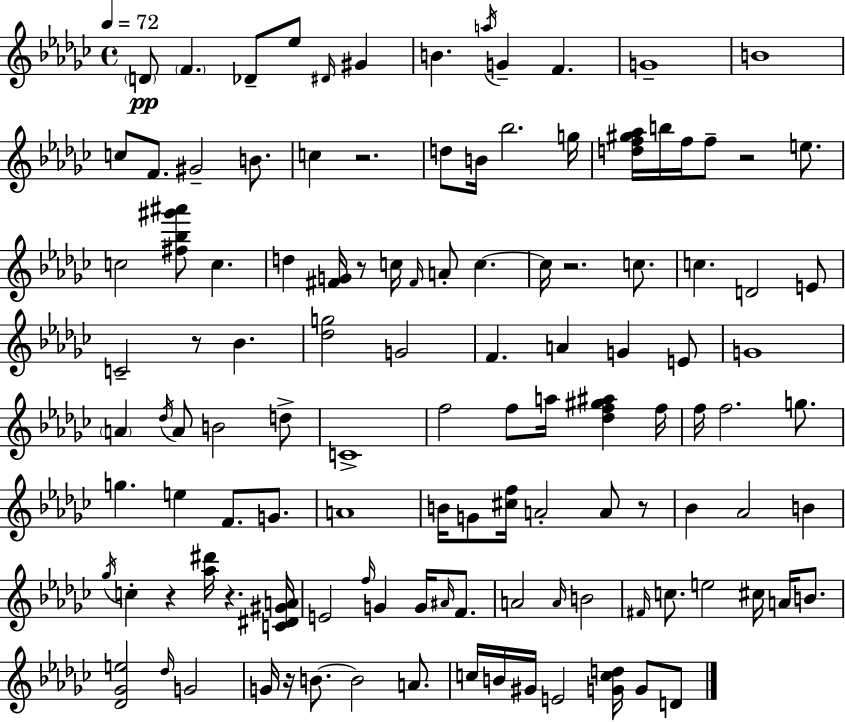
{
  \clef treble
  \time 4/4
  \defaultTimeSignature
  \key ees \minor
  \tempo 4 = 72
  \parenthesize d'8\pp \parenthesize f'4. des'8-- ees''8 \grace { dis'16 } gis'4 | b'4. \acciaccatura { a''16 } g'4-- f'4. | g'1-- | b'1 | \break c''8 f'8. gis'2-- b'8. | c''4 r2. | d''8 b'16 bes''2. g''16 | <d'' f'' gis'' aes''>16 b''16 f''16 f''8-- r2 e''8. | \break c''2 <fis'' bes'' gis''' ais'''>8 c''4. | d''4 <fis' g'>16 r8 c''16 \grace { fis'16 } a'8-. c''4.~ | c''16 r2. c''8. | c''4. d'2 e'8 | \break c'2-- r8 bes'4. | <des'' g''>2 g'2 | f'4. a'4 g'4 e'8 | g'1 | \break \parenthesize a'4 \acciaccatura { des''16 } a'8 b'2 d''8-> | c'1-> | f''2 f''8 a''16 <des'' f'' gis'' ais''>4 f''16 | f''16 f''2. g''8. | \break g''4. e''4 f'8. g'8. | a'1 | b'16 g'8 <cis'' f''>16 a'2-. a'8 r8 | bes'4 aes'2 b'4 | \break \acciaccatura { ges''16 } c''4-. r4 <aes'' dis'''>16 r4. <c' dis' gis' a'>16 | e'2 \grace { f''16 } g'4 g'16 \grace { ais'16 } f'8. | a'2 \grace { a'16 } b'2 | \grace { fis'16 } c''8. e''2 cis''16 a'16 b'8. | \break <des' ges' e''>2 \grace { des''16 } g'2 | g'16 r16 b'8.~ b'2 a'8. | c''16 b'16 gis'16 e'2 <g' c'' d''>16 g'8 d'8 | \bar "|."
}